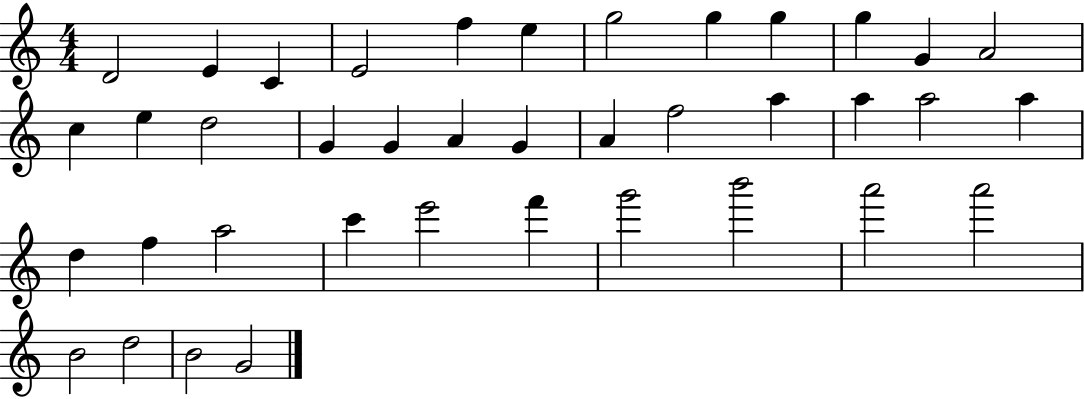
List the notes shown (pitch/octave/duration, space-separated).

D4/h E4/q C4/q E4/h F5/q E5/q G5/h G5/q G5/q G5/q G4/q A4/h C5/q E5/q D5/h G4/q G4/q A4/q G4/q A4/q F5/h A5/q A5/q A5/h A5/q D5/q F5/q A5/h C6/q E6/h F6/q G6/h B6/h A6/h A6/h B4/h D5/h B4/h G4/h